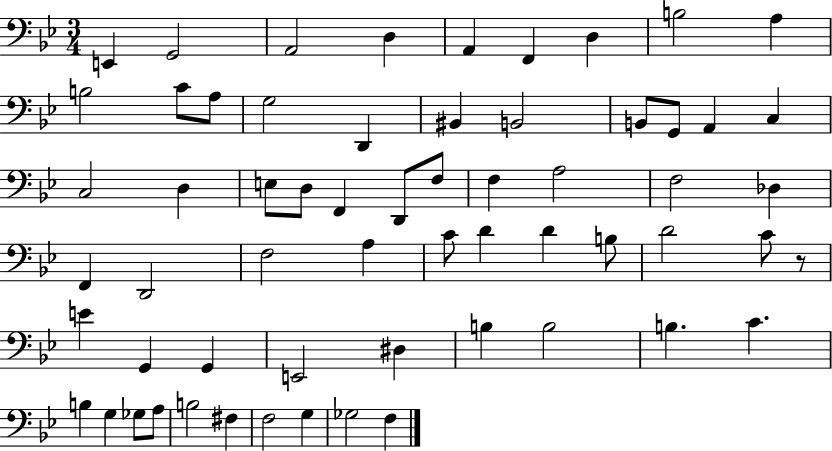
X:1
T:
M:3/4
L:1/8
K:Bb clef=bass
=E,,2 G,,4 | A,,4 D,2 | A,,2 F,,2 D,2 | =B,4 A,2 |
=B,4 C A, | G,4 D,,2 | ^B,,2 =B,,4 | =B,, G,, A,,2 C,2 |
C,4 D,2 | =E, D, F,,2 D,, F, | F,2 A,4 | F,4 _D,2 |
F,,2 D,,4 | F,4 A,2 | C D2 D2 =B, | D4 C z |
=E2 G,,2 G,,2 | =E,,4 ^D,2 | =B,2 =B,4 | =B,3 C3 |
=B,2 G,2 _G, A, | =B,4 ^F,2 | F,4 G,2 | _G,4 F,2 |]